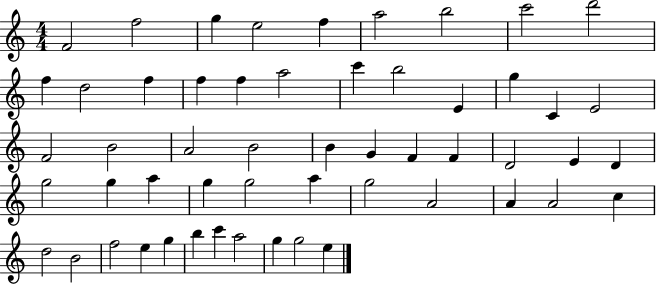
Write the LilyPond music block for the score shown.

{
  \clef treble
  \numericTimeSignature
  \time 4/4
  \key c \major
  f'2 f''2 | g''4 e''2 f''4 | a''2 b''2 | c'''2 d'''2 | \break f''4 d''2 f''4 | f''4 f''4 a''2 | c'''4 b''2 e'4 | g''4 c'4 e'2 | \break f'2 b'2 | a'2 b'2 | b'4 g'4 f'4 f'4 | d'2 e'4 d'4 | \break g''2 g''4 a''4 | g''4 g''2 a''4 | g''2 a'2 | a'4 a'2 c''4 | \break d''2 b'2 | f''2 e''4 g''4 | b''4 c'''4 a''2 | g''4 g''2 e''4 | \break \bar "|."
}